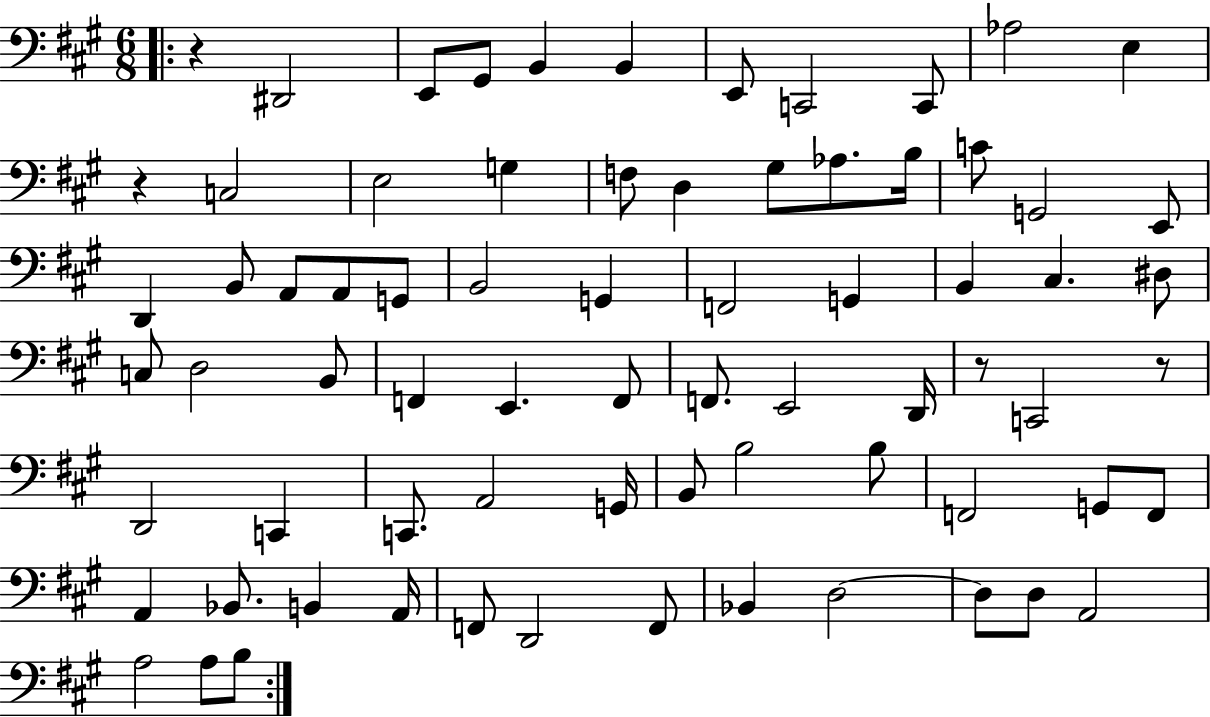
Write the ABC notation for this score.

X:1
T:
M:6/8
L:1/8
K:A clef=bass
|: z2 ^D,,4 | E,, G,, B,,2 B,,2 | E,, =C,,4 =C,, | _A,4 E,2 |
z2 =C,4 | E,4 =G,2 | =F, D,2 G, _A,3/2 B,/2 | =C =G,,4 E,, |
D,,2 B,, A,, A,, =G,, | B,,4 =G,,2 | =F,,4 =G,,2 | B,,2 C,3 ^D, |
=C, D,4 B,, | =F,,2 E,,3 =F,, | =F,,3/2 E,,4 D,,/2 | z =C,,4 z |
D,,4 =C,,2 | =C,,3/2 A,,4 =G,,/2 | B,, B,4 B, | =F,,4 =G,, =F,, |
A,,2 _B,,3/2 =B,,2 A,,/2 | =F,, D,,4 =F,, | _B,,2 D,4- | D, D, A,,4 |
A,4 A, B, :|